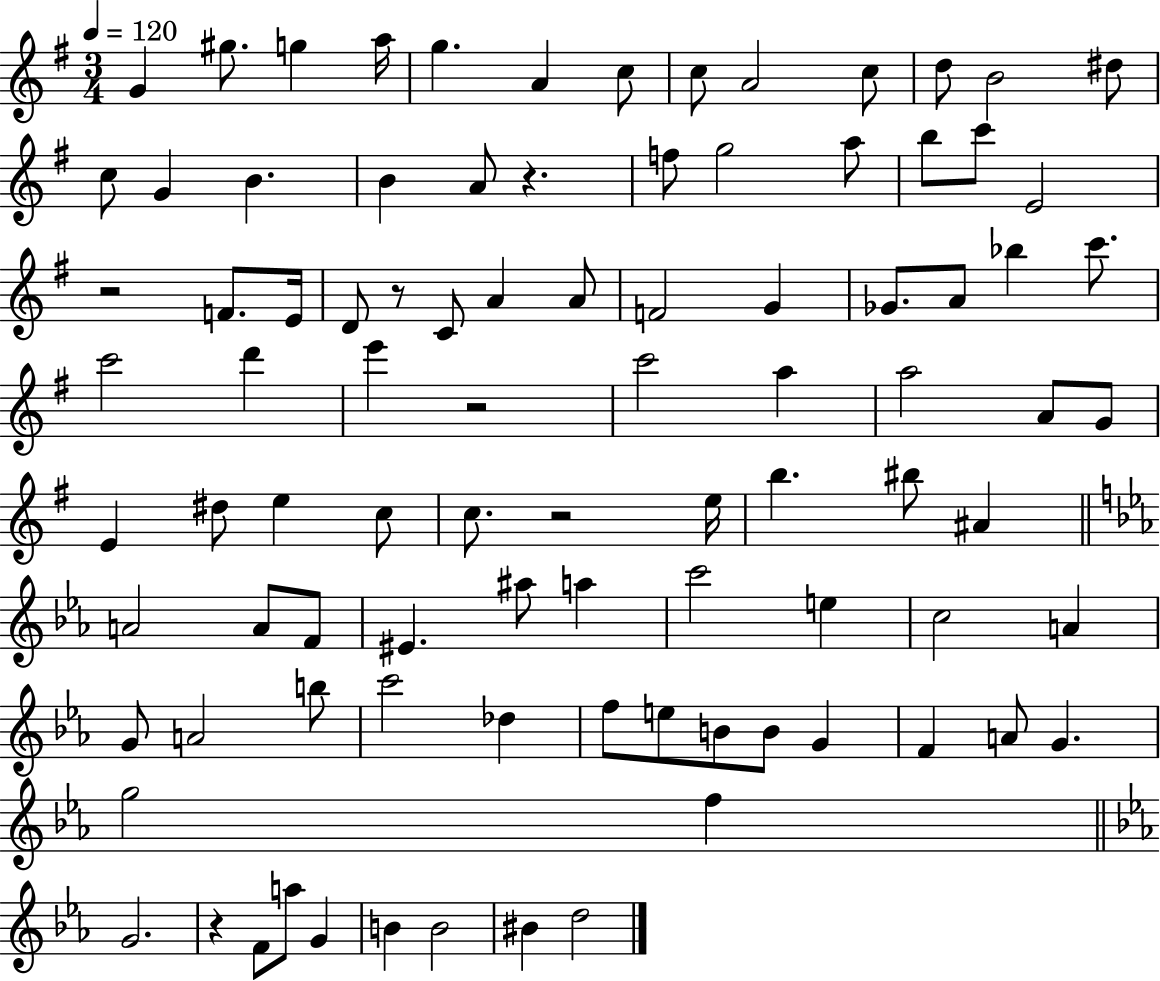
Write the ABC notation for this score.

X:1
T:
M:3/4
L:1/8
Q:1/4=120
K:G
G2 ^g3/2 =g2 a/2 | g3 A2 c | c A4 c | d B4 ^d |
c G2 B3 | B2 A z3 | =f g4 a | b c' E4 |
z4 =F3/2 E/2 | D z C A2 A | =F4 G2 | _G3/2 A _b2 c'3/2 |
c'4 d'2 | e'2 z4 | c'4 a2 | a4 A G |
E2 ^d e2 c | c3/2 z4 e/2 | b3 ^b ^A2 ||
K:Eb
=A4 =A F | ^E3 ^a =a2 | c'4 =e2 | c4 =A2 |
G =A4 =b | c'4 _d2 | f =e =B =B G2 | F2 =A G3 |
g4 f2 ||
K:Eb
G6 | z2 F =a G2 | =B2 =B4 | ^B2 d4 |]